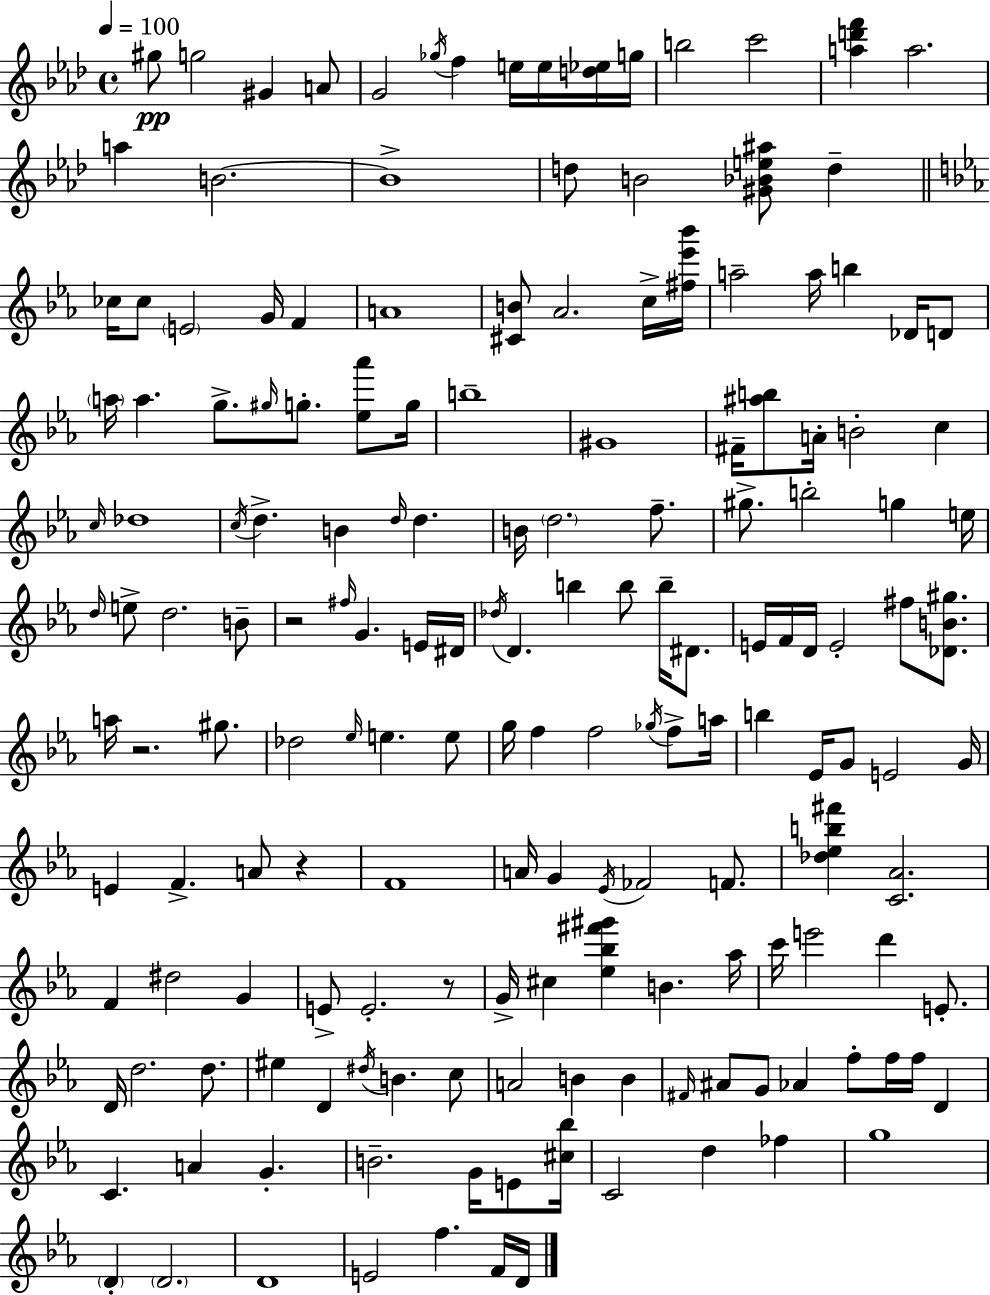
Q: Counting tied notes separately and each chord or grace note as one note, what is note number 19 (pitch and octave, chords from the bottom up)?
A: D5